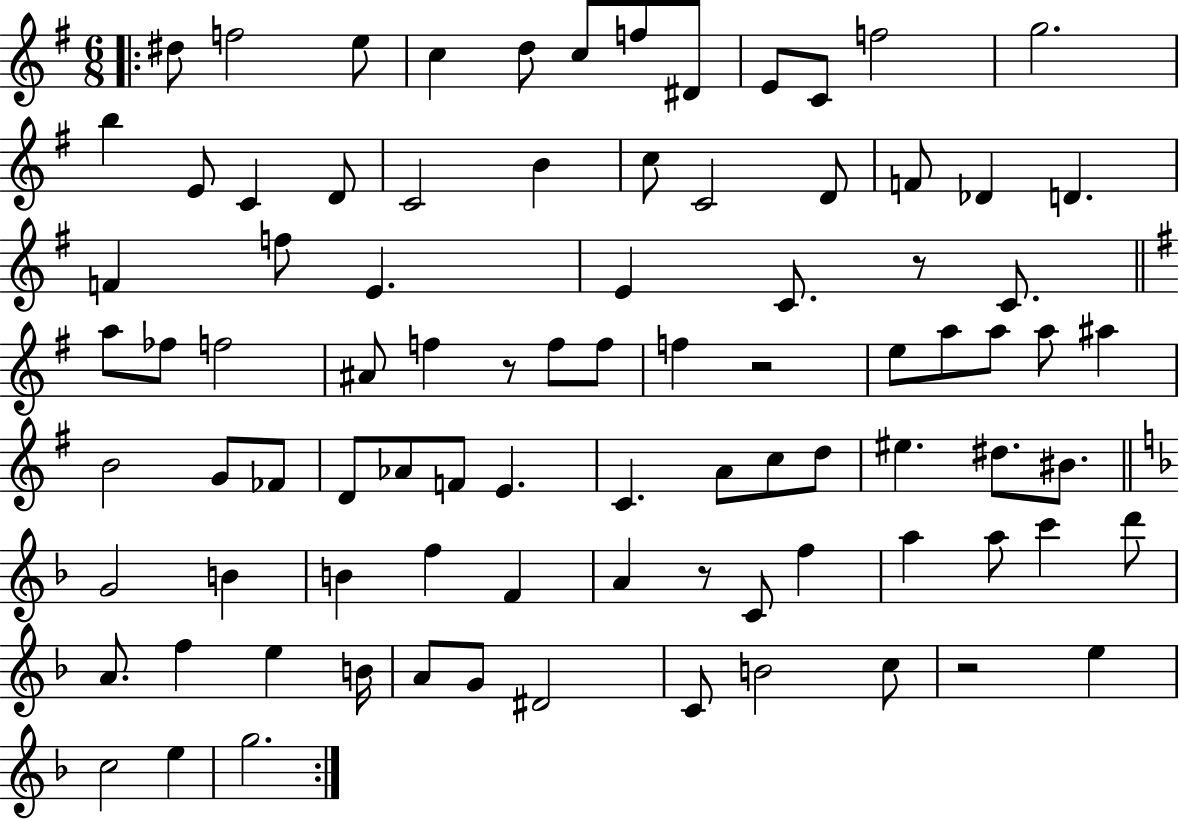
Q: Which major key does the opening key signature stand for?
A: G major